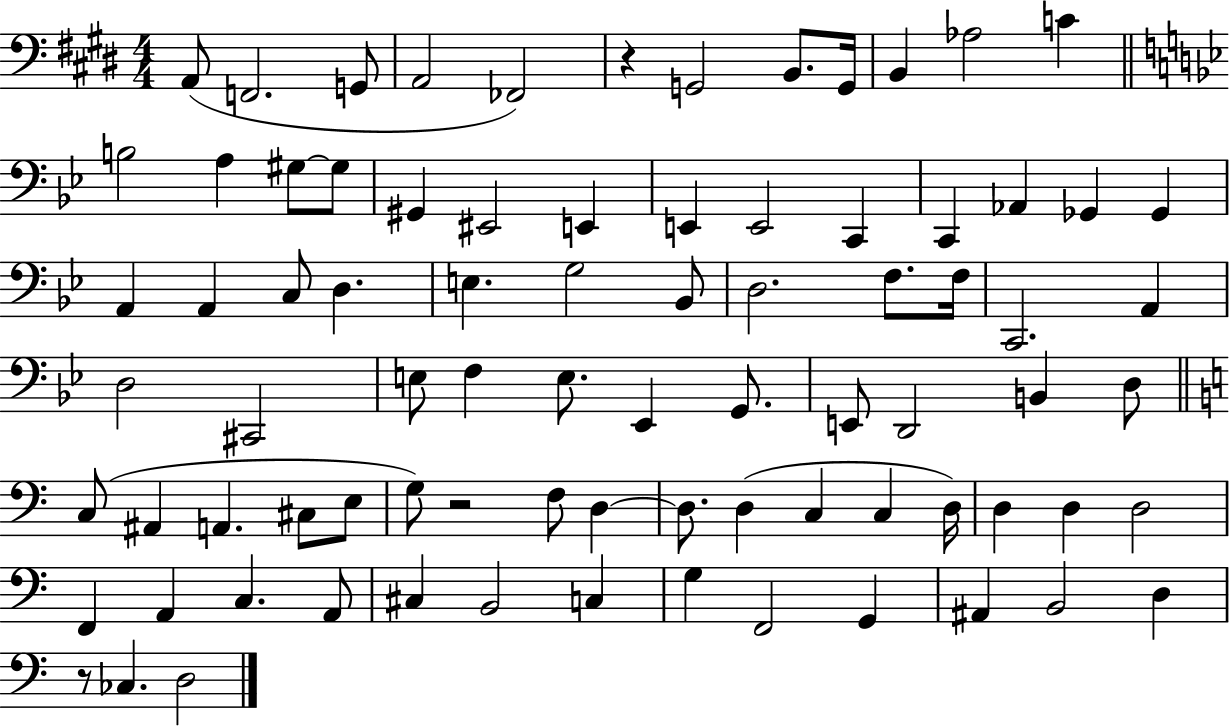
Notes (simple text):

A2/e F2/h. G2/e A2/h Fb2/h R/q G2/h B2/e. G2/s B2/q Ab3/h C4/q B3/h A3/q G#3/e G#3/e G#2/q E#2/h E2/q E2/q E2/h C2/q C2/q Ab2/q Gb2/q Gb2/q A2/q A2/q C3/e D3/q. E3/q. G3/h Bb2/e D3/h. F3/e. F3/s C2/h. A2/q D3/h C#2/h E3/e F3/q E3/e. Eb2/q G2/e. E2/e D2/h B2/q D3/e C3/e A#2/q A2/q. C#3/e E3/e G3/e R/h F3/e D3/q D3/e. D3/q C3/q C3/q D3/s D3/q D3/q D3/h F2/q A2/q C3/q. A2/e C#3/q B2/h C3/q G3/q F2/h G2/q A#2/q B2/h D3/q R/e Cb3/q. D3/h